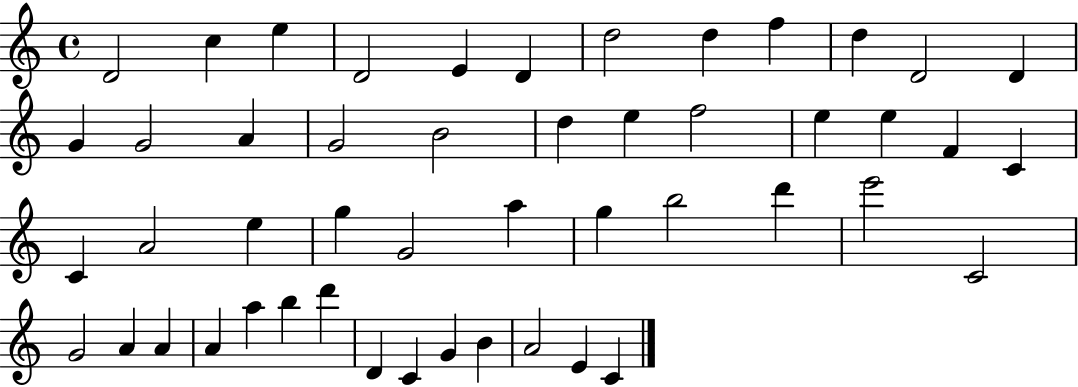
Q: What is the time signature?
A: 4/4